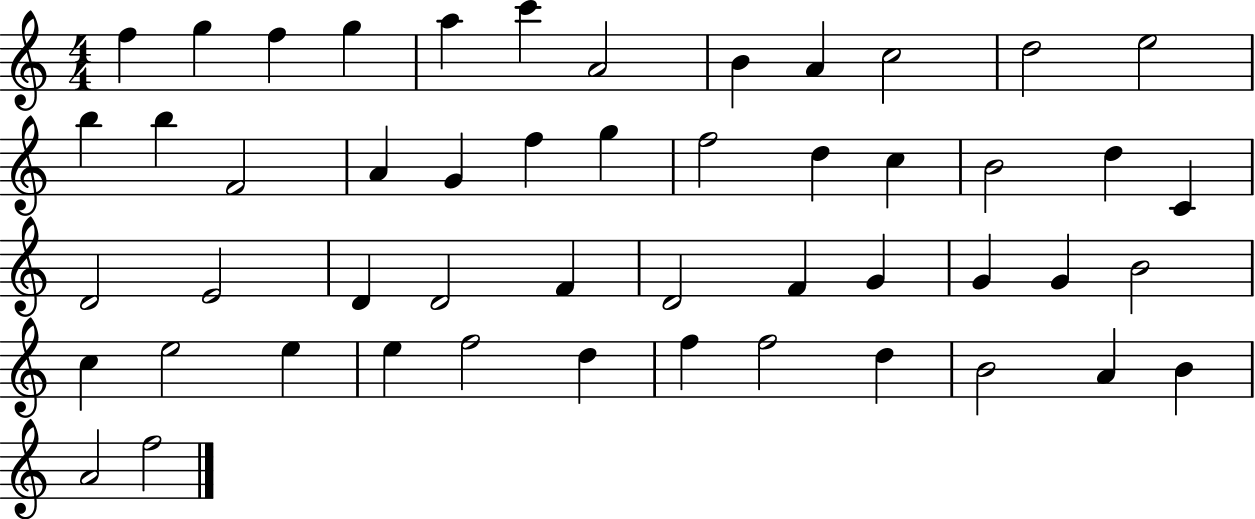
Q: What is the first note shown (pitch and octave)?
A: F5